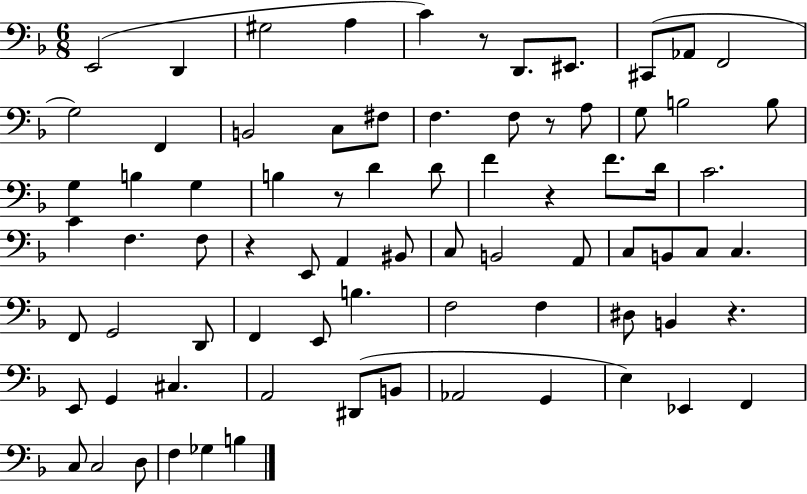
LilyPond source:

{
  \clef bass
  \numericTimeSignature
  \time 6/8
  \key f \major
  e,2( d,4 | gis2 a4 | c'4) r8 d,8. eis,8. | cis,8( aes,8 f,2 | \break g2) f,4 | b,2 c8 fis8 | f4. f8 r8 a8 | g8 b2 b8 | \break g4 b4 g4 | b4 r8 d'4 d'8 | f'4 r4 f'8. d'16 | c'2. | \break c'4 f4. f8 | r4 e,8 a,4 bis,8 | c8 b,2 a,8 | c8 b,8 c8 c4. | \break f,8 g,2 d,8 | f,4 e,8 b4. | f2 f4 | dis8 b,4 r4. | \break e,8 g,4 cis4. | a,2 dis,8( b,8 | aes,2 g,4 | e4) ees,4 f,4 | \break c8 c2 d8 | f4 ges4 b4 | \bar "|."
}